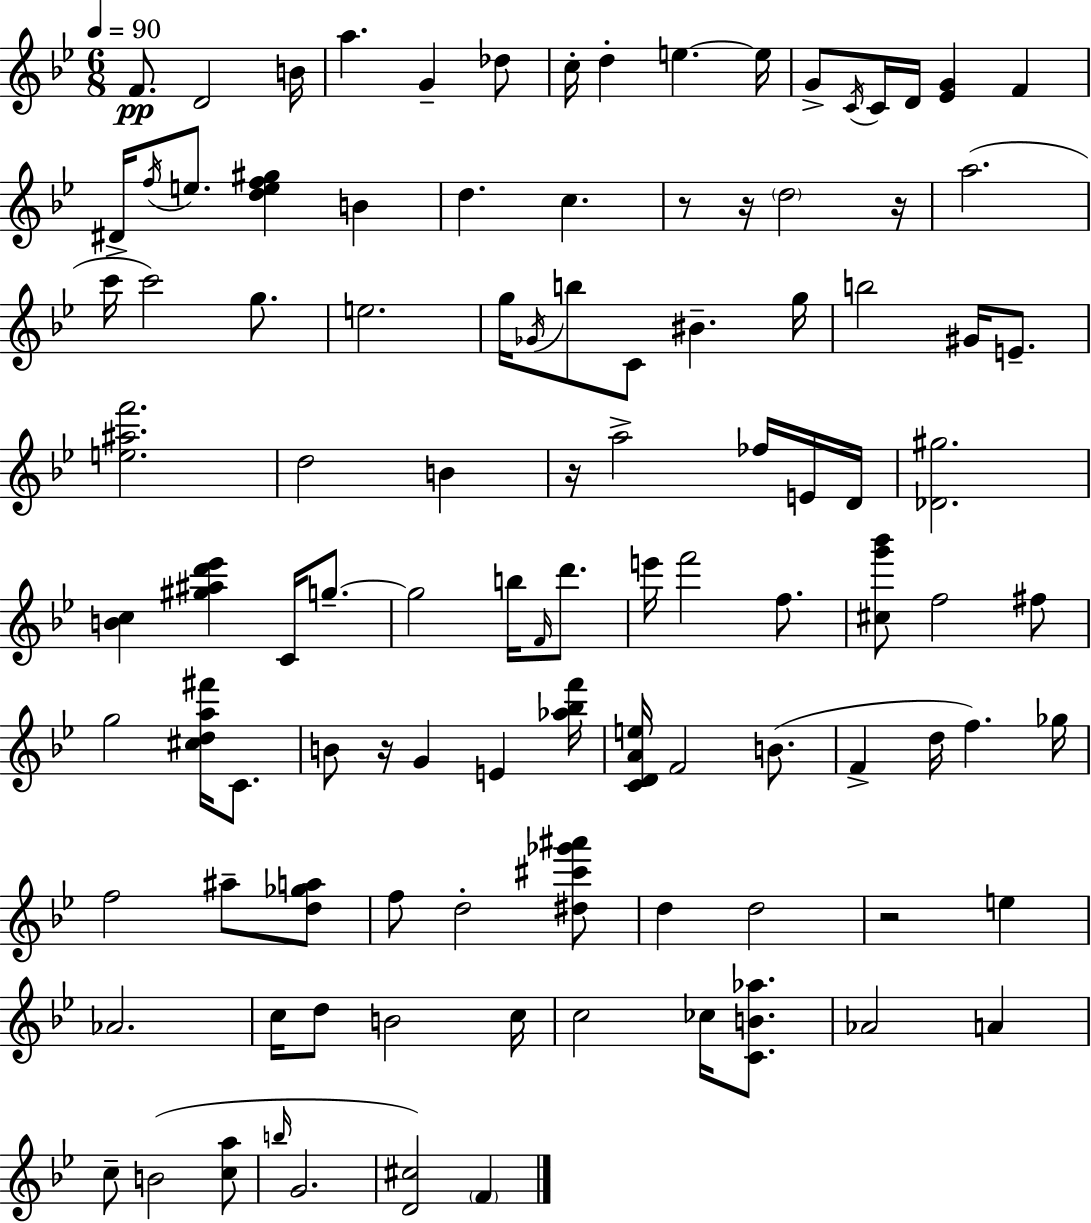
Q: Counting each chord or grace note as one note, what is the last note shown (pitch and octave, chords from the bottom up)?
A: F4